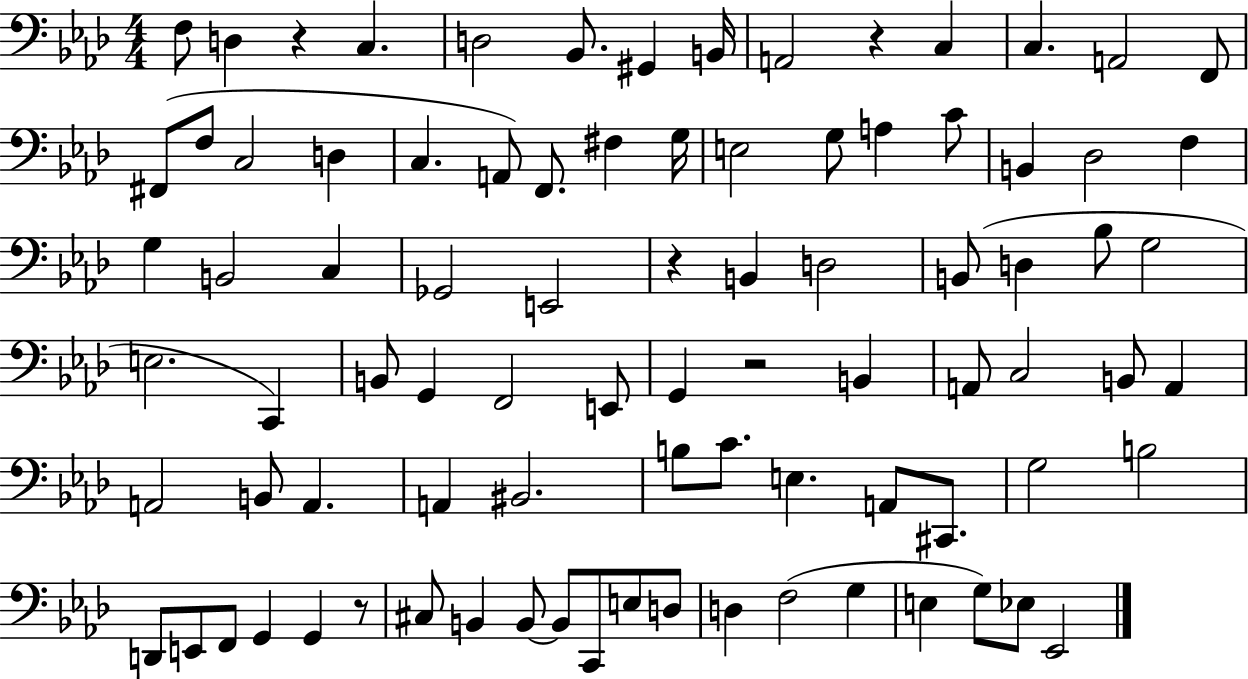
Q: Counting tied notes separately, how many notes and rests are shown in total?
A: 87